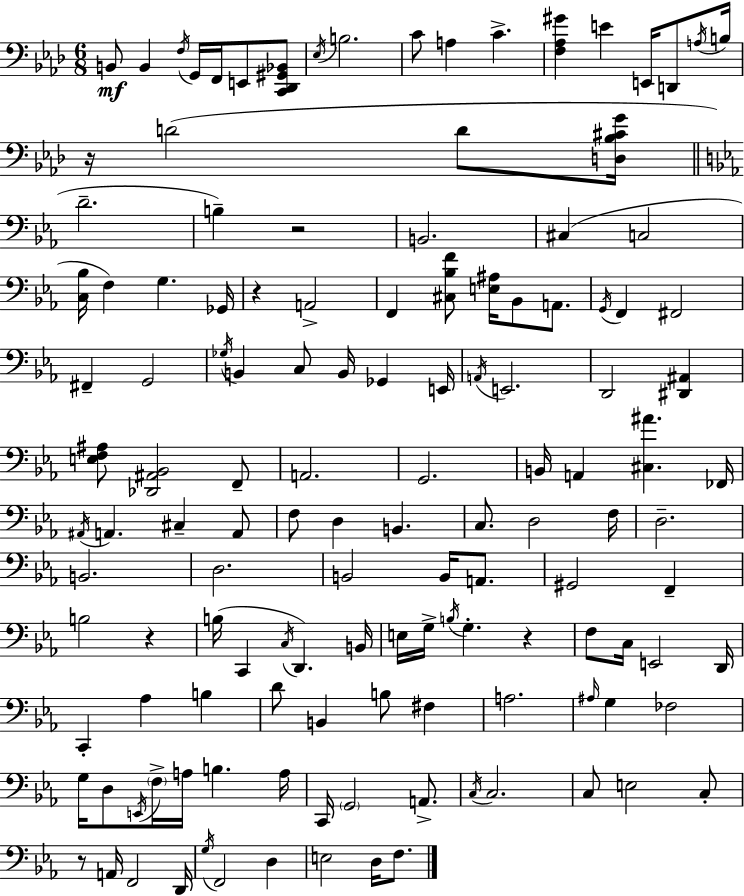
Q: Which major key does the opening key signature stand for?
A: Ab major